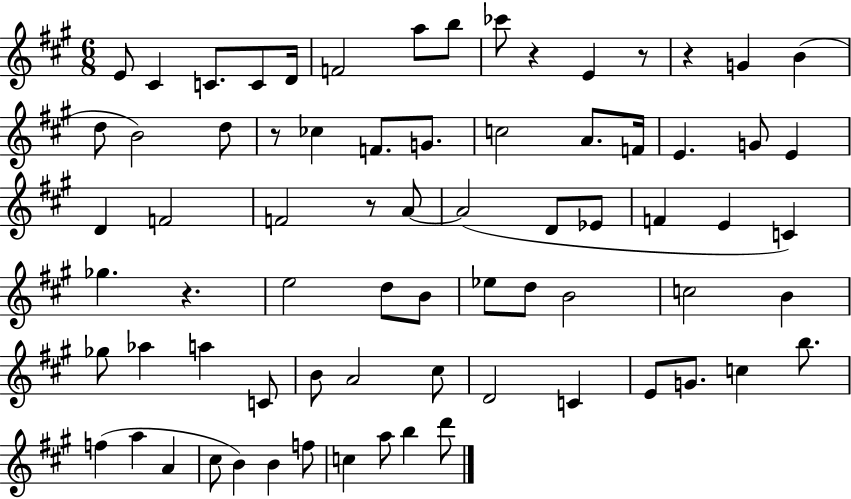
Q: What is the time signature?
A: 6/8